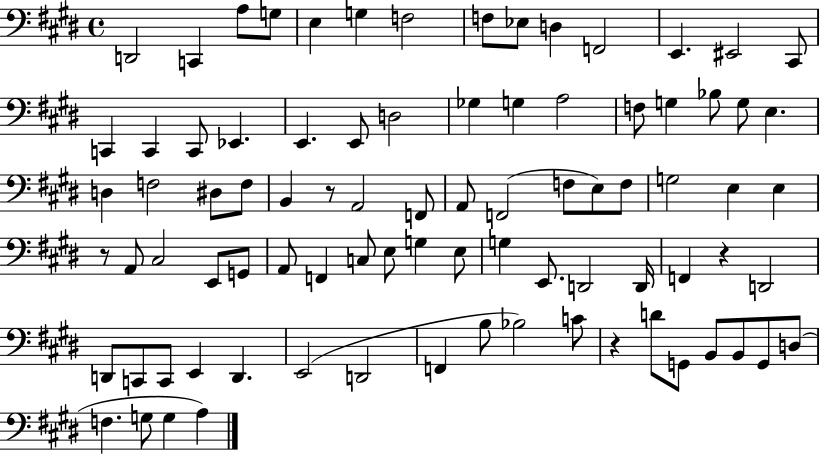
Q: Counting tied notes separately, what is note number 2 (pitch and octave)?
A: C2